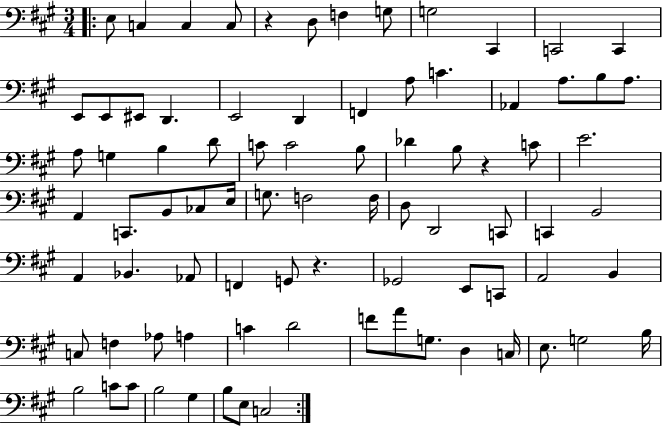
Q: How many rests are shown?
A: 3